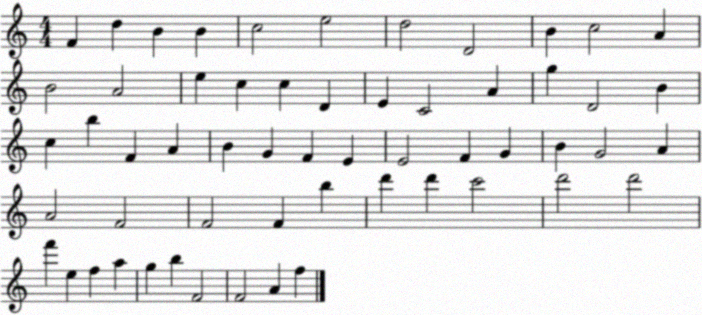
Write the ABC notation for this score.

X:1
T:
M:4/4
L:1/8
K:C
F2 d2 B2 B2 | c4 e4 | d4 D4 | B2 c4 A2 |
B4 A4 | e2 c2 c2 D2 | E2 C4 A2 | g2 D4 B2 |
c2 b2 F2 A2 | B2 G2 F2 E2 | E4 F2 G2 | B2 G4 A2 |
A4 F4 | F4 F2 b2 | d'2 d'2 c'4 | d'4 d'4 |
f'2 e2 f2 a2 | g2 b2 F4 | F4 A2 f2 |]